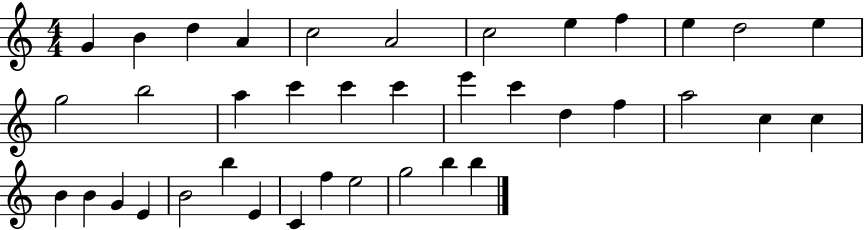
G4/q B4/q D5/q A4/q C5/h A4/h C5/h E5/q F5/q E5/q D5/h E5/q G5/h B5/h A5/q C6/q C6/q C6/q E6/q C6/q D5/q F5/q A5/h C5/q C5/q B4/q B4/q G4/q E4/q B4/h B5/q E4/q C4/q F5/q E5/h G5/h B5/q B5/q